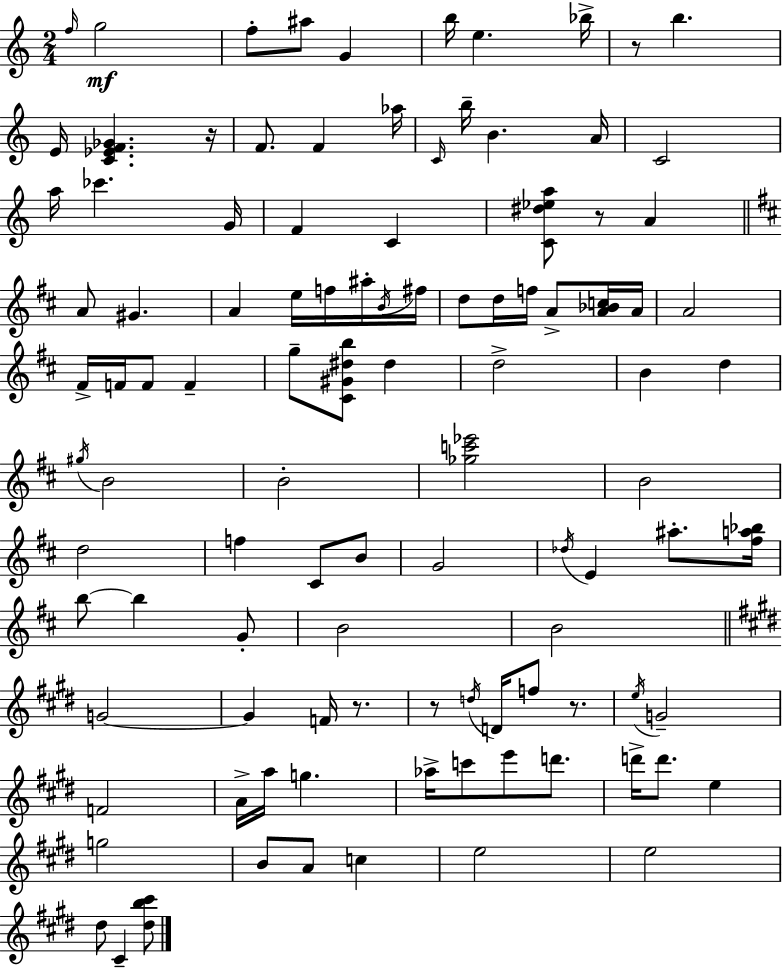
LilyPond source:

{
  \clef treble
  \numericTimeSignature
  \time 2/4
  \key a \minor
  \grace { f''16 }\mf g''2 | f''8-. ais''8 g'4 | b''16 e''4. bes''16-> | r8 b''4. | \break e'16 <c' ees' f' ges'>4. r16 | f'8. f'4 aes''16 | \grace { c'16 } b''16-- b'4. a'16 | c'2 | \break a''16 ces'''4. g'16 | f'4 c'4 | <c' dis'' ees'' a''>8 r8 a'4 | \bar "||" \break \key d \major a'8 gis'4. | a'4 e''16 f''16 ais''16-. \acciaccatura { b'16 } fis''16 | d''8 d''16 f''16 a'8-> <a' bes' c''>16 a'16 | a'2 | \break fis'16-> f'16 f'8 f'4-- | g''8-- <cis' gis' dis'' b''>8 dis''4 | d''2-> | b'4 d''4 | \break \acciaccatura { gis''16 } b'2 | b'2-. | <ges'' c''' ees'''>2 | b'2 | \break d''2 | f''4 cis'8 b'8 | g'2 | \acciaccatura { des''16 } e'4 ais''8.-. <fis'' a'' bes''>16 | \break b''8~ b''4 g'8-. | b'2 | b'2 | \bar "||" \break \key e \major g'2~ | g'4 f'16 r8. | r8 \acciaccatura { d''16 } d'16 f''8 r8. | \acciaccatura { e''16 } g'2-- | \break f'2 | a'16-> a''16 g''4. | aes''16-> c'''8 e'''8 d'''8. | d'''16-> d'''8. e''4 | \break g''2 | b'8 a'8 c''4 | e''2 | e''2 | \break dis''8 cis'4-- <dis'' b'' cis'''>8 | \bar "|."
}